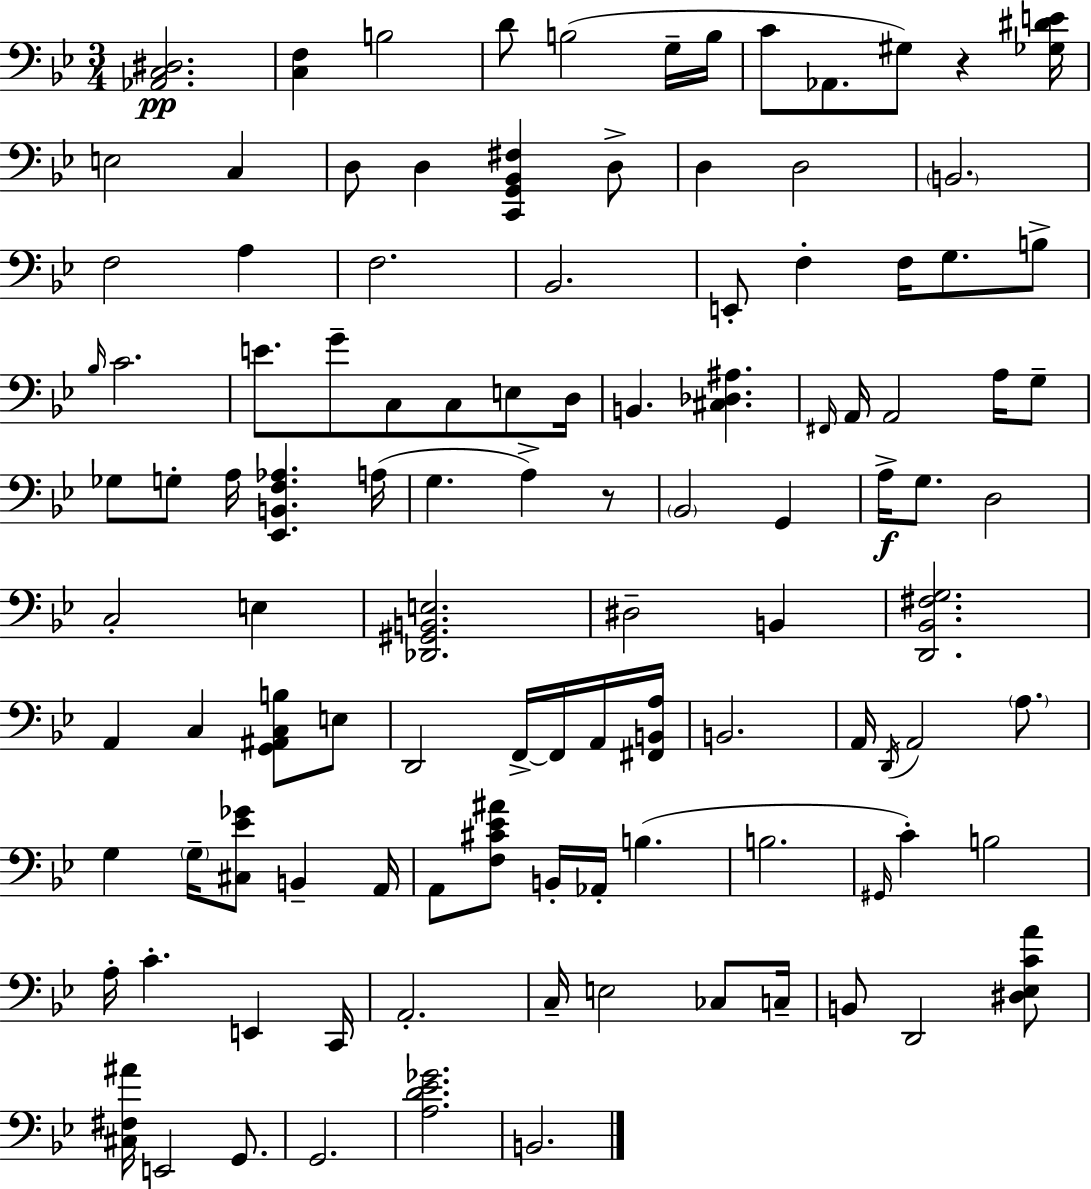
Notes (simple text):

[Ab2,C3,D#3]/h. [C3,F3]/q B3/h D4/e B3/h G3/s B3/s C4/e Ab2/e. G#3/e R/q [Gb3,D#4,E4]/s E3/h C3/q D3/e D3/q [C2,G2,Bb2,F#3]/q D3/e D3/q D3/h B2/h. F3/h A3/q F3/h. Bb2/h. E2/e F3/q F3/s G3/e. B3/e {Bb3/s} C4/h. E4/e. G4/e C3/e C3/e E3/e D3/s B2/q. [C#3,Db3,A#3]/q. {F#2/s} A2/s A2/h A3/s G3/e Gb3/e G3/e A3/s [Eb2,B2,F3,Ab3]/q. A3/s G3/q. A3/q R/e Bb2/h G2/q A3/s G3/e. D3/h C3/h E3/q [Db2,G#2,B2,E3]/h. D#3/h B2/q [D2,Bb2,F#3,G3]/h. A2/q C3/q [G2,A#2,C3,B3]/e E3/e D2/h F2/s F2/s A2/s [F#2,B2,A3]/s B2/h. A2/s {D2/s} A2/h A3/e. G3/q G3/s [C#3,Eb4,Gb4]/e B2/q A2/s A2/e [F3,C#4,Eb4,A#4]/e B2/s Ab2/s B3/q. B3/h. {G#2/s} C4/q B3/h A3/s C4/q. E2/q C2/s A2/h. C3/s E3/h Cb3/e C3/s B2/e D2/h [D#3,Eb3,C4,A4]/e [C#3,F#3,A#4]/s E2/h G2/e. G2/h. [A3,D4,Eb4,Gb4]/h. B2/h.